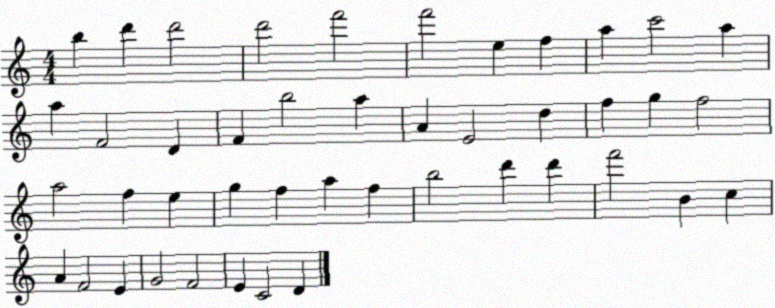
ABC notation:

X:1
T:
M:4/4
L:1/8
K:C
b2 d'2 d'4 | d'4 f'4 | f'4 e2 f2 | a2 c'4 a2 |
a2 F4 D2 | F2 b4 a2 | A2 E4 d2 | f2 g2 f4 |
a4 f2 e2 | g2 f2 a2 f2 | b4 d'2 d'2 | f'4 B2 c2 |
A2 F4 E2 | G4 F4 | E2 C4 D2 |]